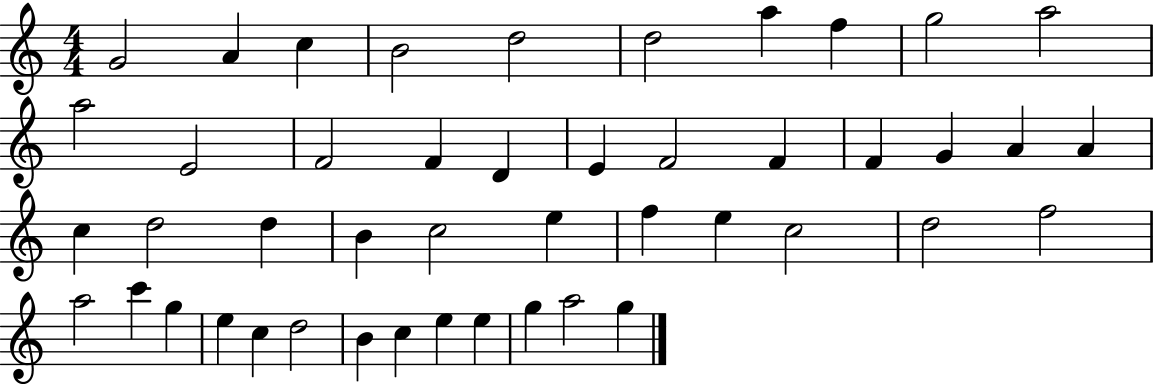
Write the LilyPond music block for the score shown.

{
  \clef treble
  \numericTimeSignature
  \time 4/4
  \key c \major
  g'2 a'4 c''4 | b'2 d''2 | d''2 a''4 f''4 | g''2 a''2 | \break a''2 e'2 | f'2 f'4 d'4 | e'4 f'2 f'4 | f'4 g'4 a'4 a'4 | \break c''4 d''2 d''4 | b'4 c''2 e''4 | f''4 e''4 c''2 | d''2 f''2 | \break a''2 c'''4 g''4 | e''4 c''4 d''2 | b'4 c''4 e''4 e''4 | g''4 a''2 g''4 | \break \bar "|."
}